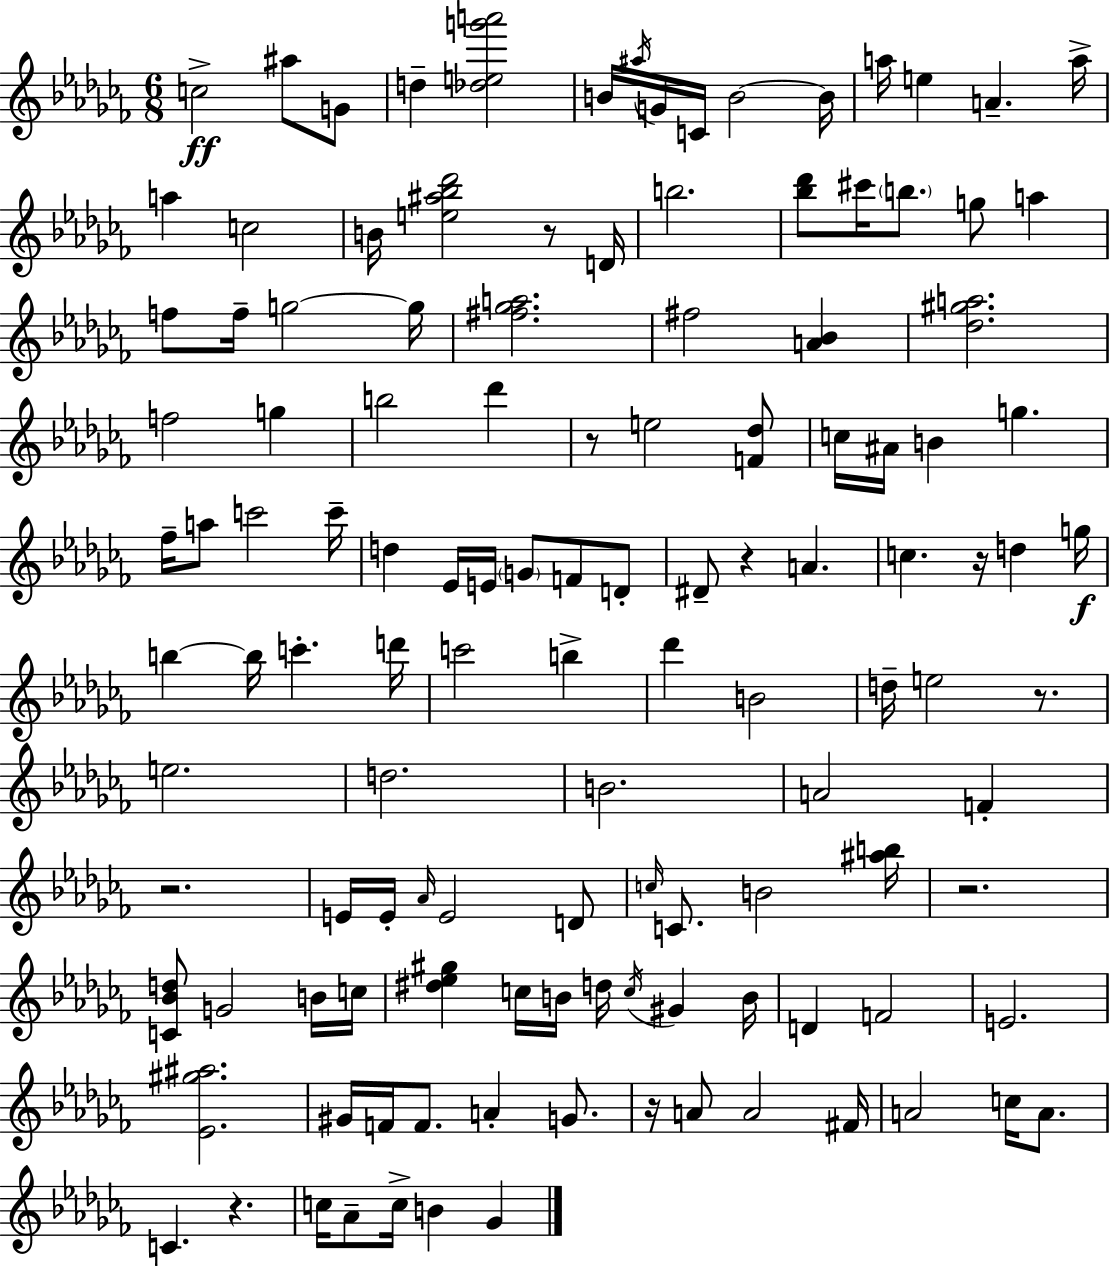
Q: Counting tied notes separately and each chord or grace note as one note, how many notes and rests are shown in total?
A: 124